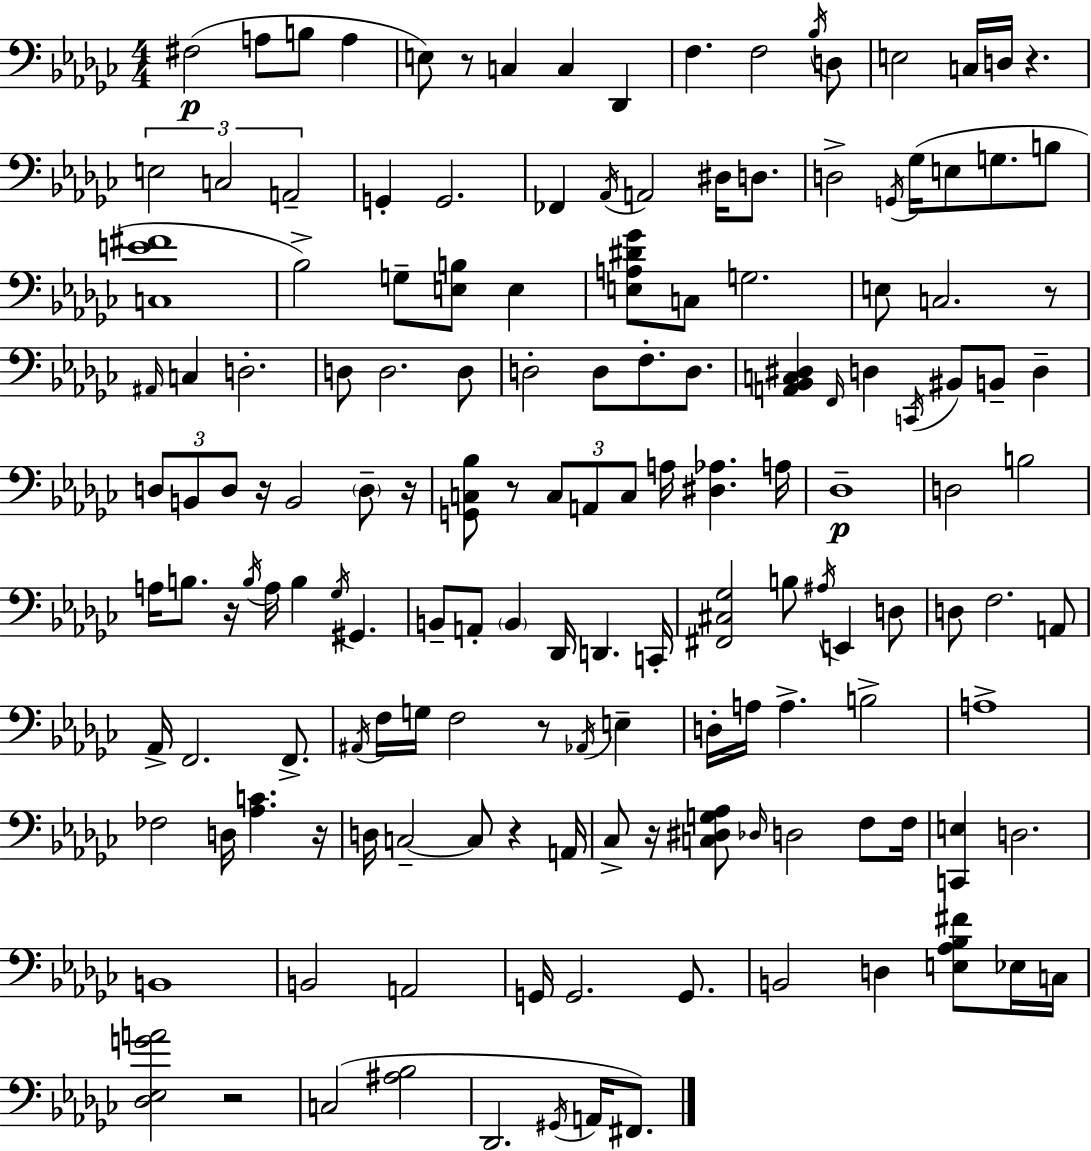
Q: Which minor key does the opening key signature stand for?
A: Eb minor